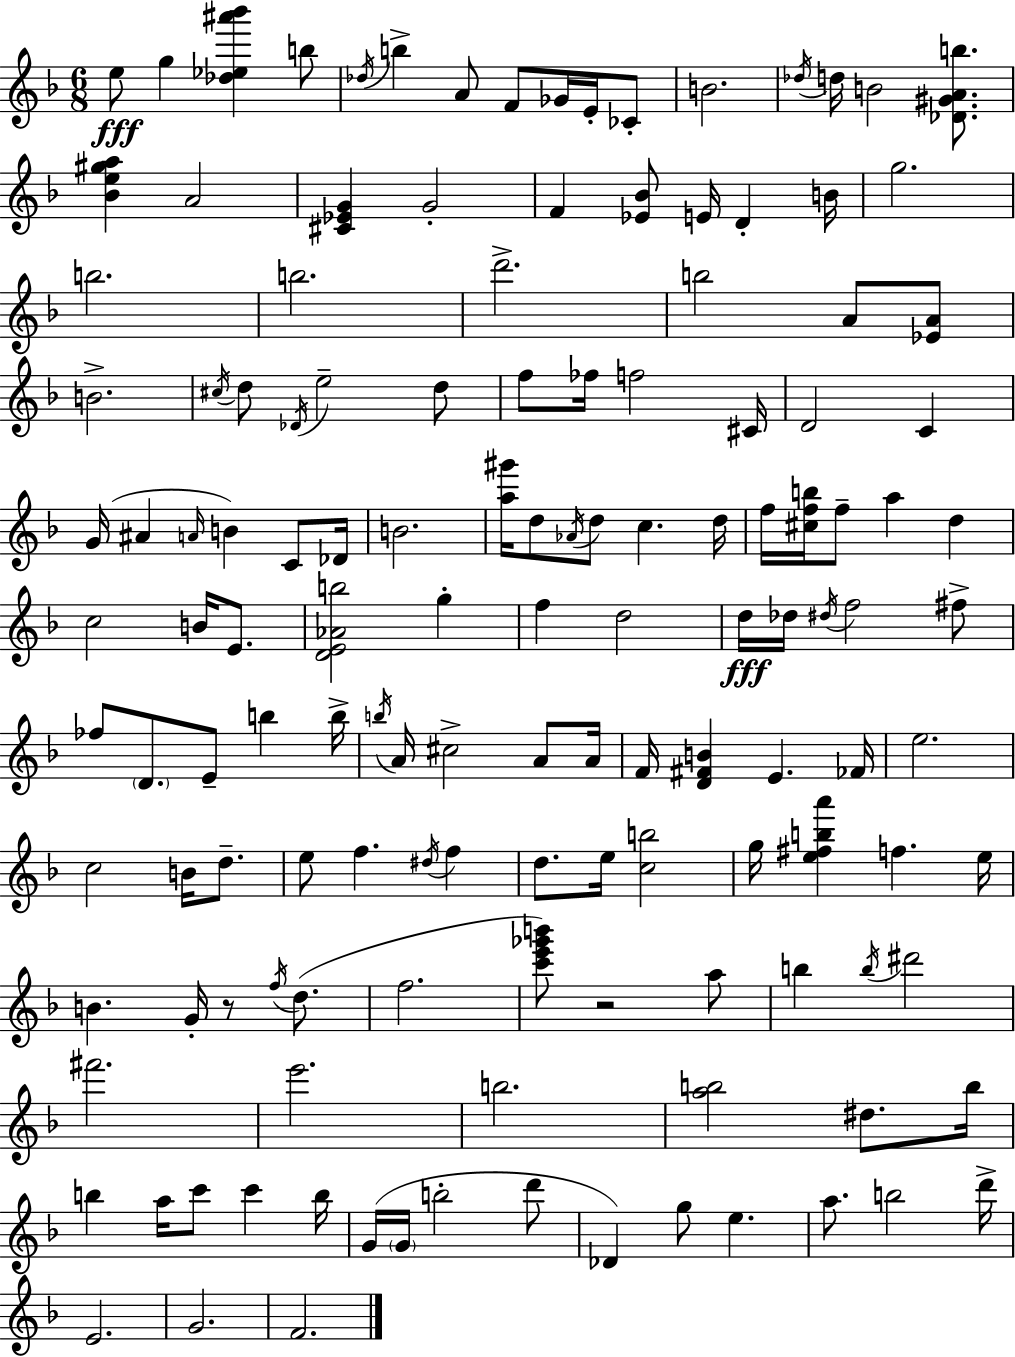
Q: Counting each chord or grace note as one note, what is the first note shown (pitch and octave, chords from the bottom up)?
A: E5